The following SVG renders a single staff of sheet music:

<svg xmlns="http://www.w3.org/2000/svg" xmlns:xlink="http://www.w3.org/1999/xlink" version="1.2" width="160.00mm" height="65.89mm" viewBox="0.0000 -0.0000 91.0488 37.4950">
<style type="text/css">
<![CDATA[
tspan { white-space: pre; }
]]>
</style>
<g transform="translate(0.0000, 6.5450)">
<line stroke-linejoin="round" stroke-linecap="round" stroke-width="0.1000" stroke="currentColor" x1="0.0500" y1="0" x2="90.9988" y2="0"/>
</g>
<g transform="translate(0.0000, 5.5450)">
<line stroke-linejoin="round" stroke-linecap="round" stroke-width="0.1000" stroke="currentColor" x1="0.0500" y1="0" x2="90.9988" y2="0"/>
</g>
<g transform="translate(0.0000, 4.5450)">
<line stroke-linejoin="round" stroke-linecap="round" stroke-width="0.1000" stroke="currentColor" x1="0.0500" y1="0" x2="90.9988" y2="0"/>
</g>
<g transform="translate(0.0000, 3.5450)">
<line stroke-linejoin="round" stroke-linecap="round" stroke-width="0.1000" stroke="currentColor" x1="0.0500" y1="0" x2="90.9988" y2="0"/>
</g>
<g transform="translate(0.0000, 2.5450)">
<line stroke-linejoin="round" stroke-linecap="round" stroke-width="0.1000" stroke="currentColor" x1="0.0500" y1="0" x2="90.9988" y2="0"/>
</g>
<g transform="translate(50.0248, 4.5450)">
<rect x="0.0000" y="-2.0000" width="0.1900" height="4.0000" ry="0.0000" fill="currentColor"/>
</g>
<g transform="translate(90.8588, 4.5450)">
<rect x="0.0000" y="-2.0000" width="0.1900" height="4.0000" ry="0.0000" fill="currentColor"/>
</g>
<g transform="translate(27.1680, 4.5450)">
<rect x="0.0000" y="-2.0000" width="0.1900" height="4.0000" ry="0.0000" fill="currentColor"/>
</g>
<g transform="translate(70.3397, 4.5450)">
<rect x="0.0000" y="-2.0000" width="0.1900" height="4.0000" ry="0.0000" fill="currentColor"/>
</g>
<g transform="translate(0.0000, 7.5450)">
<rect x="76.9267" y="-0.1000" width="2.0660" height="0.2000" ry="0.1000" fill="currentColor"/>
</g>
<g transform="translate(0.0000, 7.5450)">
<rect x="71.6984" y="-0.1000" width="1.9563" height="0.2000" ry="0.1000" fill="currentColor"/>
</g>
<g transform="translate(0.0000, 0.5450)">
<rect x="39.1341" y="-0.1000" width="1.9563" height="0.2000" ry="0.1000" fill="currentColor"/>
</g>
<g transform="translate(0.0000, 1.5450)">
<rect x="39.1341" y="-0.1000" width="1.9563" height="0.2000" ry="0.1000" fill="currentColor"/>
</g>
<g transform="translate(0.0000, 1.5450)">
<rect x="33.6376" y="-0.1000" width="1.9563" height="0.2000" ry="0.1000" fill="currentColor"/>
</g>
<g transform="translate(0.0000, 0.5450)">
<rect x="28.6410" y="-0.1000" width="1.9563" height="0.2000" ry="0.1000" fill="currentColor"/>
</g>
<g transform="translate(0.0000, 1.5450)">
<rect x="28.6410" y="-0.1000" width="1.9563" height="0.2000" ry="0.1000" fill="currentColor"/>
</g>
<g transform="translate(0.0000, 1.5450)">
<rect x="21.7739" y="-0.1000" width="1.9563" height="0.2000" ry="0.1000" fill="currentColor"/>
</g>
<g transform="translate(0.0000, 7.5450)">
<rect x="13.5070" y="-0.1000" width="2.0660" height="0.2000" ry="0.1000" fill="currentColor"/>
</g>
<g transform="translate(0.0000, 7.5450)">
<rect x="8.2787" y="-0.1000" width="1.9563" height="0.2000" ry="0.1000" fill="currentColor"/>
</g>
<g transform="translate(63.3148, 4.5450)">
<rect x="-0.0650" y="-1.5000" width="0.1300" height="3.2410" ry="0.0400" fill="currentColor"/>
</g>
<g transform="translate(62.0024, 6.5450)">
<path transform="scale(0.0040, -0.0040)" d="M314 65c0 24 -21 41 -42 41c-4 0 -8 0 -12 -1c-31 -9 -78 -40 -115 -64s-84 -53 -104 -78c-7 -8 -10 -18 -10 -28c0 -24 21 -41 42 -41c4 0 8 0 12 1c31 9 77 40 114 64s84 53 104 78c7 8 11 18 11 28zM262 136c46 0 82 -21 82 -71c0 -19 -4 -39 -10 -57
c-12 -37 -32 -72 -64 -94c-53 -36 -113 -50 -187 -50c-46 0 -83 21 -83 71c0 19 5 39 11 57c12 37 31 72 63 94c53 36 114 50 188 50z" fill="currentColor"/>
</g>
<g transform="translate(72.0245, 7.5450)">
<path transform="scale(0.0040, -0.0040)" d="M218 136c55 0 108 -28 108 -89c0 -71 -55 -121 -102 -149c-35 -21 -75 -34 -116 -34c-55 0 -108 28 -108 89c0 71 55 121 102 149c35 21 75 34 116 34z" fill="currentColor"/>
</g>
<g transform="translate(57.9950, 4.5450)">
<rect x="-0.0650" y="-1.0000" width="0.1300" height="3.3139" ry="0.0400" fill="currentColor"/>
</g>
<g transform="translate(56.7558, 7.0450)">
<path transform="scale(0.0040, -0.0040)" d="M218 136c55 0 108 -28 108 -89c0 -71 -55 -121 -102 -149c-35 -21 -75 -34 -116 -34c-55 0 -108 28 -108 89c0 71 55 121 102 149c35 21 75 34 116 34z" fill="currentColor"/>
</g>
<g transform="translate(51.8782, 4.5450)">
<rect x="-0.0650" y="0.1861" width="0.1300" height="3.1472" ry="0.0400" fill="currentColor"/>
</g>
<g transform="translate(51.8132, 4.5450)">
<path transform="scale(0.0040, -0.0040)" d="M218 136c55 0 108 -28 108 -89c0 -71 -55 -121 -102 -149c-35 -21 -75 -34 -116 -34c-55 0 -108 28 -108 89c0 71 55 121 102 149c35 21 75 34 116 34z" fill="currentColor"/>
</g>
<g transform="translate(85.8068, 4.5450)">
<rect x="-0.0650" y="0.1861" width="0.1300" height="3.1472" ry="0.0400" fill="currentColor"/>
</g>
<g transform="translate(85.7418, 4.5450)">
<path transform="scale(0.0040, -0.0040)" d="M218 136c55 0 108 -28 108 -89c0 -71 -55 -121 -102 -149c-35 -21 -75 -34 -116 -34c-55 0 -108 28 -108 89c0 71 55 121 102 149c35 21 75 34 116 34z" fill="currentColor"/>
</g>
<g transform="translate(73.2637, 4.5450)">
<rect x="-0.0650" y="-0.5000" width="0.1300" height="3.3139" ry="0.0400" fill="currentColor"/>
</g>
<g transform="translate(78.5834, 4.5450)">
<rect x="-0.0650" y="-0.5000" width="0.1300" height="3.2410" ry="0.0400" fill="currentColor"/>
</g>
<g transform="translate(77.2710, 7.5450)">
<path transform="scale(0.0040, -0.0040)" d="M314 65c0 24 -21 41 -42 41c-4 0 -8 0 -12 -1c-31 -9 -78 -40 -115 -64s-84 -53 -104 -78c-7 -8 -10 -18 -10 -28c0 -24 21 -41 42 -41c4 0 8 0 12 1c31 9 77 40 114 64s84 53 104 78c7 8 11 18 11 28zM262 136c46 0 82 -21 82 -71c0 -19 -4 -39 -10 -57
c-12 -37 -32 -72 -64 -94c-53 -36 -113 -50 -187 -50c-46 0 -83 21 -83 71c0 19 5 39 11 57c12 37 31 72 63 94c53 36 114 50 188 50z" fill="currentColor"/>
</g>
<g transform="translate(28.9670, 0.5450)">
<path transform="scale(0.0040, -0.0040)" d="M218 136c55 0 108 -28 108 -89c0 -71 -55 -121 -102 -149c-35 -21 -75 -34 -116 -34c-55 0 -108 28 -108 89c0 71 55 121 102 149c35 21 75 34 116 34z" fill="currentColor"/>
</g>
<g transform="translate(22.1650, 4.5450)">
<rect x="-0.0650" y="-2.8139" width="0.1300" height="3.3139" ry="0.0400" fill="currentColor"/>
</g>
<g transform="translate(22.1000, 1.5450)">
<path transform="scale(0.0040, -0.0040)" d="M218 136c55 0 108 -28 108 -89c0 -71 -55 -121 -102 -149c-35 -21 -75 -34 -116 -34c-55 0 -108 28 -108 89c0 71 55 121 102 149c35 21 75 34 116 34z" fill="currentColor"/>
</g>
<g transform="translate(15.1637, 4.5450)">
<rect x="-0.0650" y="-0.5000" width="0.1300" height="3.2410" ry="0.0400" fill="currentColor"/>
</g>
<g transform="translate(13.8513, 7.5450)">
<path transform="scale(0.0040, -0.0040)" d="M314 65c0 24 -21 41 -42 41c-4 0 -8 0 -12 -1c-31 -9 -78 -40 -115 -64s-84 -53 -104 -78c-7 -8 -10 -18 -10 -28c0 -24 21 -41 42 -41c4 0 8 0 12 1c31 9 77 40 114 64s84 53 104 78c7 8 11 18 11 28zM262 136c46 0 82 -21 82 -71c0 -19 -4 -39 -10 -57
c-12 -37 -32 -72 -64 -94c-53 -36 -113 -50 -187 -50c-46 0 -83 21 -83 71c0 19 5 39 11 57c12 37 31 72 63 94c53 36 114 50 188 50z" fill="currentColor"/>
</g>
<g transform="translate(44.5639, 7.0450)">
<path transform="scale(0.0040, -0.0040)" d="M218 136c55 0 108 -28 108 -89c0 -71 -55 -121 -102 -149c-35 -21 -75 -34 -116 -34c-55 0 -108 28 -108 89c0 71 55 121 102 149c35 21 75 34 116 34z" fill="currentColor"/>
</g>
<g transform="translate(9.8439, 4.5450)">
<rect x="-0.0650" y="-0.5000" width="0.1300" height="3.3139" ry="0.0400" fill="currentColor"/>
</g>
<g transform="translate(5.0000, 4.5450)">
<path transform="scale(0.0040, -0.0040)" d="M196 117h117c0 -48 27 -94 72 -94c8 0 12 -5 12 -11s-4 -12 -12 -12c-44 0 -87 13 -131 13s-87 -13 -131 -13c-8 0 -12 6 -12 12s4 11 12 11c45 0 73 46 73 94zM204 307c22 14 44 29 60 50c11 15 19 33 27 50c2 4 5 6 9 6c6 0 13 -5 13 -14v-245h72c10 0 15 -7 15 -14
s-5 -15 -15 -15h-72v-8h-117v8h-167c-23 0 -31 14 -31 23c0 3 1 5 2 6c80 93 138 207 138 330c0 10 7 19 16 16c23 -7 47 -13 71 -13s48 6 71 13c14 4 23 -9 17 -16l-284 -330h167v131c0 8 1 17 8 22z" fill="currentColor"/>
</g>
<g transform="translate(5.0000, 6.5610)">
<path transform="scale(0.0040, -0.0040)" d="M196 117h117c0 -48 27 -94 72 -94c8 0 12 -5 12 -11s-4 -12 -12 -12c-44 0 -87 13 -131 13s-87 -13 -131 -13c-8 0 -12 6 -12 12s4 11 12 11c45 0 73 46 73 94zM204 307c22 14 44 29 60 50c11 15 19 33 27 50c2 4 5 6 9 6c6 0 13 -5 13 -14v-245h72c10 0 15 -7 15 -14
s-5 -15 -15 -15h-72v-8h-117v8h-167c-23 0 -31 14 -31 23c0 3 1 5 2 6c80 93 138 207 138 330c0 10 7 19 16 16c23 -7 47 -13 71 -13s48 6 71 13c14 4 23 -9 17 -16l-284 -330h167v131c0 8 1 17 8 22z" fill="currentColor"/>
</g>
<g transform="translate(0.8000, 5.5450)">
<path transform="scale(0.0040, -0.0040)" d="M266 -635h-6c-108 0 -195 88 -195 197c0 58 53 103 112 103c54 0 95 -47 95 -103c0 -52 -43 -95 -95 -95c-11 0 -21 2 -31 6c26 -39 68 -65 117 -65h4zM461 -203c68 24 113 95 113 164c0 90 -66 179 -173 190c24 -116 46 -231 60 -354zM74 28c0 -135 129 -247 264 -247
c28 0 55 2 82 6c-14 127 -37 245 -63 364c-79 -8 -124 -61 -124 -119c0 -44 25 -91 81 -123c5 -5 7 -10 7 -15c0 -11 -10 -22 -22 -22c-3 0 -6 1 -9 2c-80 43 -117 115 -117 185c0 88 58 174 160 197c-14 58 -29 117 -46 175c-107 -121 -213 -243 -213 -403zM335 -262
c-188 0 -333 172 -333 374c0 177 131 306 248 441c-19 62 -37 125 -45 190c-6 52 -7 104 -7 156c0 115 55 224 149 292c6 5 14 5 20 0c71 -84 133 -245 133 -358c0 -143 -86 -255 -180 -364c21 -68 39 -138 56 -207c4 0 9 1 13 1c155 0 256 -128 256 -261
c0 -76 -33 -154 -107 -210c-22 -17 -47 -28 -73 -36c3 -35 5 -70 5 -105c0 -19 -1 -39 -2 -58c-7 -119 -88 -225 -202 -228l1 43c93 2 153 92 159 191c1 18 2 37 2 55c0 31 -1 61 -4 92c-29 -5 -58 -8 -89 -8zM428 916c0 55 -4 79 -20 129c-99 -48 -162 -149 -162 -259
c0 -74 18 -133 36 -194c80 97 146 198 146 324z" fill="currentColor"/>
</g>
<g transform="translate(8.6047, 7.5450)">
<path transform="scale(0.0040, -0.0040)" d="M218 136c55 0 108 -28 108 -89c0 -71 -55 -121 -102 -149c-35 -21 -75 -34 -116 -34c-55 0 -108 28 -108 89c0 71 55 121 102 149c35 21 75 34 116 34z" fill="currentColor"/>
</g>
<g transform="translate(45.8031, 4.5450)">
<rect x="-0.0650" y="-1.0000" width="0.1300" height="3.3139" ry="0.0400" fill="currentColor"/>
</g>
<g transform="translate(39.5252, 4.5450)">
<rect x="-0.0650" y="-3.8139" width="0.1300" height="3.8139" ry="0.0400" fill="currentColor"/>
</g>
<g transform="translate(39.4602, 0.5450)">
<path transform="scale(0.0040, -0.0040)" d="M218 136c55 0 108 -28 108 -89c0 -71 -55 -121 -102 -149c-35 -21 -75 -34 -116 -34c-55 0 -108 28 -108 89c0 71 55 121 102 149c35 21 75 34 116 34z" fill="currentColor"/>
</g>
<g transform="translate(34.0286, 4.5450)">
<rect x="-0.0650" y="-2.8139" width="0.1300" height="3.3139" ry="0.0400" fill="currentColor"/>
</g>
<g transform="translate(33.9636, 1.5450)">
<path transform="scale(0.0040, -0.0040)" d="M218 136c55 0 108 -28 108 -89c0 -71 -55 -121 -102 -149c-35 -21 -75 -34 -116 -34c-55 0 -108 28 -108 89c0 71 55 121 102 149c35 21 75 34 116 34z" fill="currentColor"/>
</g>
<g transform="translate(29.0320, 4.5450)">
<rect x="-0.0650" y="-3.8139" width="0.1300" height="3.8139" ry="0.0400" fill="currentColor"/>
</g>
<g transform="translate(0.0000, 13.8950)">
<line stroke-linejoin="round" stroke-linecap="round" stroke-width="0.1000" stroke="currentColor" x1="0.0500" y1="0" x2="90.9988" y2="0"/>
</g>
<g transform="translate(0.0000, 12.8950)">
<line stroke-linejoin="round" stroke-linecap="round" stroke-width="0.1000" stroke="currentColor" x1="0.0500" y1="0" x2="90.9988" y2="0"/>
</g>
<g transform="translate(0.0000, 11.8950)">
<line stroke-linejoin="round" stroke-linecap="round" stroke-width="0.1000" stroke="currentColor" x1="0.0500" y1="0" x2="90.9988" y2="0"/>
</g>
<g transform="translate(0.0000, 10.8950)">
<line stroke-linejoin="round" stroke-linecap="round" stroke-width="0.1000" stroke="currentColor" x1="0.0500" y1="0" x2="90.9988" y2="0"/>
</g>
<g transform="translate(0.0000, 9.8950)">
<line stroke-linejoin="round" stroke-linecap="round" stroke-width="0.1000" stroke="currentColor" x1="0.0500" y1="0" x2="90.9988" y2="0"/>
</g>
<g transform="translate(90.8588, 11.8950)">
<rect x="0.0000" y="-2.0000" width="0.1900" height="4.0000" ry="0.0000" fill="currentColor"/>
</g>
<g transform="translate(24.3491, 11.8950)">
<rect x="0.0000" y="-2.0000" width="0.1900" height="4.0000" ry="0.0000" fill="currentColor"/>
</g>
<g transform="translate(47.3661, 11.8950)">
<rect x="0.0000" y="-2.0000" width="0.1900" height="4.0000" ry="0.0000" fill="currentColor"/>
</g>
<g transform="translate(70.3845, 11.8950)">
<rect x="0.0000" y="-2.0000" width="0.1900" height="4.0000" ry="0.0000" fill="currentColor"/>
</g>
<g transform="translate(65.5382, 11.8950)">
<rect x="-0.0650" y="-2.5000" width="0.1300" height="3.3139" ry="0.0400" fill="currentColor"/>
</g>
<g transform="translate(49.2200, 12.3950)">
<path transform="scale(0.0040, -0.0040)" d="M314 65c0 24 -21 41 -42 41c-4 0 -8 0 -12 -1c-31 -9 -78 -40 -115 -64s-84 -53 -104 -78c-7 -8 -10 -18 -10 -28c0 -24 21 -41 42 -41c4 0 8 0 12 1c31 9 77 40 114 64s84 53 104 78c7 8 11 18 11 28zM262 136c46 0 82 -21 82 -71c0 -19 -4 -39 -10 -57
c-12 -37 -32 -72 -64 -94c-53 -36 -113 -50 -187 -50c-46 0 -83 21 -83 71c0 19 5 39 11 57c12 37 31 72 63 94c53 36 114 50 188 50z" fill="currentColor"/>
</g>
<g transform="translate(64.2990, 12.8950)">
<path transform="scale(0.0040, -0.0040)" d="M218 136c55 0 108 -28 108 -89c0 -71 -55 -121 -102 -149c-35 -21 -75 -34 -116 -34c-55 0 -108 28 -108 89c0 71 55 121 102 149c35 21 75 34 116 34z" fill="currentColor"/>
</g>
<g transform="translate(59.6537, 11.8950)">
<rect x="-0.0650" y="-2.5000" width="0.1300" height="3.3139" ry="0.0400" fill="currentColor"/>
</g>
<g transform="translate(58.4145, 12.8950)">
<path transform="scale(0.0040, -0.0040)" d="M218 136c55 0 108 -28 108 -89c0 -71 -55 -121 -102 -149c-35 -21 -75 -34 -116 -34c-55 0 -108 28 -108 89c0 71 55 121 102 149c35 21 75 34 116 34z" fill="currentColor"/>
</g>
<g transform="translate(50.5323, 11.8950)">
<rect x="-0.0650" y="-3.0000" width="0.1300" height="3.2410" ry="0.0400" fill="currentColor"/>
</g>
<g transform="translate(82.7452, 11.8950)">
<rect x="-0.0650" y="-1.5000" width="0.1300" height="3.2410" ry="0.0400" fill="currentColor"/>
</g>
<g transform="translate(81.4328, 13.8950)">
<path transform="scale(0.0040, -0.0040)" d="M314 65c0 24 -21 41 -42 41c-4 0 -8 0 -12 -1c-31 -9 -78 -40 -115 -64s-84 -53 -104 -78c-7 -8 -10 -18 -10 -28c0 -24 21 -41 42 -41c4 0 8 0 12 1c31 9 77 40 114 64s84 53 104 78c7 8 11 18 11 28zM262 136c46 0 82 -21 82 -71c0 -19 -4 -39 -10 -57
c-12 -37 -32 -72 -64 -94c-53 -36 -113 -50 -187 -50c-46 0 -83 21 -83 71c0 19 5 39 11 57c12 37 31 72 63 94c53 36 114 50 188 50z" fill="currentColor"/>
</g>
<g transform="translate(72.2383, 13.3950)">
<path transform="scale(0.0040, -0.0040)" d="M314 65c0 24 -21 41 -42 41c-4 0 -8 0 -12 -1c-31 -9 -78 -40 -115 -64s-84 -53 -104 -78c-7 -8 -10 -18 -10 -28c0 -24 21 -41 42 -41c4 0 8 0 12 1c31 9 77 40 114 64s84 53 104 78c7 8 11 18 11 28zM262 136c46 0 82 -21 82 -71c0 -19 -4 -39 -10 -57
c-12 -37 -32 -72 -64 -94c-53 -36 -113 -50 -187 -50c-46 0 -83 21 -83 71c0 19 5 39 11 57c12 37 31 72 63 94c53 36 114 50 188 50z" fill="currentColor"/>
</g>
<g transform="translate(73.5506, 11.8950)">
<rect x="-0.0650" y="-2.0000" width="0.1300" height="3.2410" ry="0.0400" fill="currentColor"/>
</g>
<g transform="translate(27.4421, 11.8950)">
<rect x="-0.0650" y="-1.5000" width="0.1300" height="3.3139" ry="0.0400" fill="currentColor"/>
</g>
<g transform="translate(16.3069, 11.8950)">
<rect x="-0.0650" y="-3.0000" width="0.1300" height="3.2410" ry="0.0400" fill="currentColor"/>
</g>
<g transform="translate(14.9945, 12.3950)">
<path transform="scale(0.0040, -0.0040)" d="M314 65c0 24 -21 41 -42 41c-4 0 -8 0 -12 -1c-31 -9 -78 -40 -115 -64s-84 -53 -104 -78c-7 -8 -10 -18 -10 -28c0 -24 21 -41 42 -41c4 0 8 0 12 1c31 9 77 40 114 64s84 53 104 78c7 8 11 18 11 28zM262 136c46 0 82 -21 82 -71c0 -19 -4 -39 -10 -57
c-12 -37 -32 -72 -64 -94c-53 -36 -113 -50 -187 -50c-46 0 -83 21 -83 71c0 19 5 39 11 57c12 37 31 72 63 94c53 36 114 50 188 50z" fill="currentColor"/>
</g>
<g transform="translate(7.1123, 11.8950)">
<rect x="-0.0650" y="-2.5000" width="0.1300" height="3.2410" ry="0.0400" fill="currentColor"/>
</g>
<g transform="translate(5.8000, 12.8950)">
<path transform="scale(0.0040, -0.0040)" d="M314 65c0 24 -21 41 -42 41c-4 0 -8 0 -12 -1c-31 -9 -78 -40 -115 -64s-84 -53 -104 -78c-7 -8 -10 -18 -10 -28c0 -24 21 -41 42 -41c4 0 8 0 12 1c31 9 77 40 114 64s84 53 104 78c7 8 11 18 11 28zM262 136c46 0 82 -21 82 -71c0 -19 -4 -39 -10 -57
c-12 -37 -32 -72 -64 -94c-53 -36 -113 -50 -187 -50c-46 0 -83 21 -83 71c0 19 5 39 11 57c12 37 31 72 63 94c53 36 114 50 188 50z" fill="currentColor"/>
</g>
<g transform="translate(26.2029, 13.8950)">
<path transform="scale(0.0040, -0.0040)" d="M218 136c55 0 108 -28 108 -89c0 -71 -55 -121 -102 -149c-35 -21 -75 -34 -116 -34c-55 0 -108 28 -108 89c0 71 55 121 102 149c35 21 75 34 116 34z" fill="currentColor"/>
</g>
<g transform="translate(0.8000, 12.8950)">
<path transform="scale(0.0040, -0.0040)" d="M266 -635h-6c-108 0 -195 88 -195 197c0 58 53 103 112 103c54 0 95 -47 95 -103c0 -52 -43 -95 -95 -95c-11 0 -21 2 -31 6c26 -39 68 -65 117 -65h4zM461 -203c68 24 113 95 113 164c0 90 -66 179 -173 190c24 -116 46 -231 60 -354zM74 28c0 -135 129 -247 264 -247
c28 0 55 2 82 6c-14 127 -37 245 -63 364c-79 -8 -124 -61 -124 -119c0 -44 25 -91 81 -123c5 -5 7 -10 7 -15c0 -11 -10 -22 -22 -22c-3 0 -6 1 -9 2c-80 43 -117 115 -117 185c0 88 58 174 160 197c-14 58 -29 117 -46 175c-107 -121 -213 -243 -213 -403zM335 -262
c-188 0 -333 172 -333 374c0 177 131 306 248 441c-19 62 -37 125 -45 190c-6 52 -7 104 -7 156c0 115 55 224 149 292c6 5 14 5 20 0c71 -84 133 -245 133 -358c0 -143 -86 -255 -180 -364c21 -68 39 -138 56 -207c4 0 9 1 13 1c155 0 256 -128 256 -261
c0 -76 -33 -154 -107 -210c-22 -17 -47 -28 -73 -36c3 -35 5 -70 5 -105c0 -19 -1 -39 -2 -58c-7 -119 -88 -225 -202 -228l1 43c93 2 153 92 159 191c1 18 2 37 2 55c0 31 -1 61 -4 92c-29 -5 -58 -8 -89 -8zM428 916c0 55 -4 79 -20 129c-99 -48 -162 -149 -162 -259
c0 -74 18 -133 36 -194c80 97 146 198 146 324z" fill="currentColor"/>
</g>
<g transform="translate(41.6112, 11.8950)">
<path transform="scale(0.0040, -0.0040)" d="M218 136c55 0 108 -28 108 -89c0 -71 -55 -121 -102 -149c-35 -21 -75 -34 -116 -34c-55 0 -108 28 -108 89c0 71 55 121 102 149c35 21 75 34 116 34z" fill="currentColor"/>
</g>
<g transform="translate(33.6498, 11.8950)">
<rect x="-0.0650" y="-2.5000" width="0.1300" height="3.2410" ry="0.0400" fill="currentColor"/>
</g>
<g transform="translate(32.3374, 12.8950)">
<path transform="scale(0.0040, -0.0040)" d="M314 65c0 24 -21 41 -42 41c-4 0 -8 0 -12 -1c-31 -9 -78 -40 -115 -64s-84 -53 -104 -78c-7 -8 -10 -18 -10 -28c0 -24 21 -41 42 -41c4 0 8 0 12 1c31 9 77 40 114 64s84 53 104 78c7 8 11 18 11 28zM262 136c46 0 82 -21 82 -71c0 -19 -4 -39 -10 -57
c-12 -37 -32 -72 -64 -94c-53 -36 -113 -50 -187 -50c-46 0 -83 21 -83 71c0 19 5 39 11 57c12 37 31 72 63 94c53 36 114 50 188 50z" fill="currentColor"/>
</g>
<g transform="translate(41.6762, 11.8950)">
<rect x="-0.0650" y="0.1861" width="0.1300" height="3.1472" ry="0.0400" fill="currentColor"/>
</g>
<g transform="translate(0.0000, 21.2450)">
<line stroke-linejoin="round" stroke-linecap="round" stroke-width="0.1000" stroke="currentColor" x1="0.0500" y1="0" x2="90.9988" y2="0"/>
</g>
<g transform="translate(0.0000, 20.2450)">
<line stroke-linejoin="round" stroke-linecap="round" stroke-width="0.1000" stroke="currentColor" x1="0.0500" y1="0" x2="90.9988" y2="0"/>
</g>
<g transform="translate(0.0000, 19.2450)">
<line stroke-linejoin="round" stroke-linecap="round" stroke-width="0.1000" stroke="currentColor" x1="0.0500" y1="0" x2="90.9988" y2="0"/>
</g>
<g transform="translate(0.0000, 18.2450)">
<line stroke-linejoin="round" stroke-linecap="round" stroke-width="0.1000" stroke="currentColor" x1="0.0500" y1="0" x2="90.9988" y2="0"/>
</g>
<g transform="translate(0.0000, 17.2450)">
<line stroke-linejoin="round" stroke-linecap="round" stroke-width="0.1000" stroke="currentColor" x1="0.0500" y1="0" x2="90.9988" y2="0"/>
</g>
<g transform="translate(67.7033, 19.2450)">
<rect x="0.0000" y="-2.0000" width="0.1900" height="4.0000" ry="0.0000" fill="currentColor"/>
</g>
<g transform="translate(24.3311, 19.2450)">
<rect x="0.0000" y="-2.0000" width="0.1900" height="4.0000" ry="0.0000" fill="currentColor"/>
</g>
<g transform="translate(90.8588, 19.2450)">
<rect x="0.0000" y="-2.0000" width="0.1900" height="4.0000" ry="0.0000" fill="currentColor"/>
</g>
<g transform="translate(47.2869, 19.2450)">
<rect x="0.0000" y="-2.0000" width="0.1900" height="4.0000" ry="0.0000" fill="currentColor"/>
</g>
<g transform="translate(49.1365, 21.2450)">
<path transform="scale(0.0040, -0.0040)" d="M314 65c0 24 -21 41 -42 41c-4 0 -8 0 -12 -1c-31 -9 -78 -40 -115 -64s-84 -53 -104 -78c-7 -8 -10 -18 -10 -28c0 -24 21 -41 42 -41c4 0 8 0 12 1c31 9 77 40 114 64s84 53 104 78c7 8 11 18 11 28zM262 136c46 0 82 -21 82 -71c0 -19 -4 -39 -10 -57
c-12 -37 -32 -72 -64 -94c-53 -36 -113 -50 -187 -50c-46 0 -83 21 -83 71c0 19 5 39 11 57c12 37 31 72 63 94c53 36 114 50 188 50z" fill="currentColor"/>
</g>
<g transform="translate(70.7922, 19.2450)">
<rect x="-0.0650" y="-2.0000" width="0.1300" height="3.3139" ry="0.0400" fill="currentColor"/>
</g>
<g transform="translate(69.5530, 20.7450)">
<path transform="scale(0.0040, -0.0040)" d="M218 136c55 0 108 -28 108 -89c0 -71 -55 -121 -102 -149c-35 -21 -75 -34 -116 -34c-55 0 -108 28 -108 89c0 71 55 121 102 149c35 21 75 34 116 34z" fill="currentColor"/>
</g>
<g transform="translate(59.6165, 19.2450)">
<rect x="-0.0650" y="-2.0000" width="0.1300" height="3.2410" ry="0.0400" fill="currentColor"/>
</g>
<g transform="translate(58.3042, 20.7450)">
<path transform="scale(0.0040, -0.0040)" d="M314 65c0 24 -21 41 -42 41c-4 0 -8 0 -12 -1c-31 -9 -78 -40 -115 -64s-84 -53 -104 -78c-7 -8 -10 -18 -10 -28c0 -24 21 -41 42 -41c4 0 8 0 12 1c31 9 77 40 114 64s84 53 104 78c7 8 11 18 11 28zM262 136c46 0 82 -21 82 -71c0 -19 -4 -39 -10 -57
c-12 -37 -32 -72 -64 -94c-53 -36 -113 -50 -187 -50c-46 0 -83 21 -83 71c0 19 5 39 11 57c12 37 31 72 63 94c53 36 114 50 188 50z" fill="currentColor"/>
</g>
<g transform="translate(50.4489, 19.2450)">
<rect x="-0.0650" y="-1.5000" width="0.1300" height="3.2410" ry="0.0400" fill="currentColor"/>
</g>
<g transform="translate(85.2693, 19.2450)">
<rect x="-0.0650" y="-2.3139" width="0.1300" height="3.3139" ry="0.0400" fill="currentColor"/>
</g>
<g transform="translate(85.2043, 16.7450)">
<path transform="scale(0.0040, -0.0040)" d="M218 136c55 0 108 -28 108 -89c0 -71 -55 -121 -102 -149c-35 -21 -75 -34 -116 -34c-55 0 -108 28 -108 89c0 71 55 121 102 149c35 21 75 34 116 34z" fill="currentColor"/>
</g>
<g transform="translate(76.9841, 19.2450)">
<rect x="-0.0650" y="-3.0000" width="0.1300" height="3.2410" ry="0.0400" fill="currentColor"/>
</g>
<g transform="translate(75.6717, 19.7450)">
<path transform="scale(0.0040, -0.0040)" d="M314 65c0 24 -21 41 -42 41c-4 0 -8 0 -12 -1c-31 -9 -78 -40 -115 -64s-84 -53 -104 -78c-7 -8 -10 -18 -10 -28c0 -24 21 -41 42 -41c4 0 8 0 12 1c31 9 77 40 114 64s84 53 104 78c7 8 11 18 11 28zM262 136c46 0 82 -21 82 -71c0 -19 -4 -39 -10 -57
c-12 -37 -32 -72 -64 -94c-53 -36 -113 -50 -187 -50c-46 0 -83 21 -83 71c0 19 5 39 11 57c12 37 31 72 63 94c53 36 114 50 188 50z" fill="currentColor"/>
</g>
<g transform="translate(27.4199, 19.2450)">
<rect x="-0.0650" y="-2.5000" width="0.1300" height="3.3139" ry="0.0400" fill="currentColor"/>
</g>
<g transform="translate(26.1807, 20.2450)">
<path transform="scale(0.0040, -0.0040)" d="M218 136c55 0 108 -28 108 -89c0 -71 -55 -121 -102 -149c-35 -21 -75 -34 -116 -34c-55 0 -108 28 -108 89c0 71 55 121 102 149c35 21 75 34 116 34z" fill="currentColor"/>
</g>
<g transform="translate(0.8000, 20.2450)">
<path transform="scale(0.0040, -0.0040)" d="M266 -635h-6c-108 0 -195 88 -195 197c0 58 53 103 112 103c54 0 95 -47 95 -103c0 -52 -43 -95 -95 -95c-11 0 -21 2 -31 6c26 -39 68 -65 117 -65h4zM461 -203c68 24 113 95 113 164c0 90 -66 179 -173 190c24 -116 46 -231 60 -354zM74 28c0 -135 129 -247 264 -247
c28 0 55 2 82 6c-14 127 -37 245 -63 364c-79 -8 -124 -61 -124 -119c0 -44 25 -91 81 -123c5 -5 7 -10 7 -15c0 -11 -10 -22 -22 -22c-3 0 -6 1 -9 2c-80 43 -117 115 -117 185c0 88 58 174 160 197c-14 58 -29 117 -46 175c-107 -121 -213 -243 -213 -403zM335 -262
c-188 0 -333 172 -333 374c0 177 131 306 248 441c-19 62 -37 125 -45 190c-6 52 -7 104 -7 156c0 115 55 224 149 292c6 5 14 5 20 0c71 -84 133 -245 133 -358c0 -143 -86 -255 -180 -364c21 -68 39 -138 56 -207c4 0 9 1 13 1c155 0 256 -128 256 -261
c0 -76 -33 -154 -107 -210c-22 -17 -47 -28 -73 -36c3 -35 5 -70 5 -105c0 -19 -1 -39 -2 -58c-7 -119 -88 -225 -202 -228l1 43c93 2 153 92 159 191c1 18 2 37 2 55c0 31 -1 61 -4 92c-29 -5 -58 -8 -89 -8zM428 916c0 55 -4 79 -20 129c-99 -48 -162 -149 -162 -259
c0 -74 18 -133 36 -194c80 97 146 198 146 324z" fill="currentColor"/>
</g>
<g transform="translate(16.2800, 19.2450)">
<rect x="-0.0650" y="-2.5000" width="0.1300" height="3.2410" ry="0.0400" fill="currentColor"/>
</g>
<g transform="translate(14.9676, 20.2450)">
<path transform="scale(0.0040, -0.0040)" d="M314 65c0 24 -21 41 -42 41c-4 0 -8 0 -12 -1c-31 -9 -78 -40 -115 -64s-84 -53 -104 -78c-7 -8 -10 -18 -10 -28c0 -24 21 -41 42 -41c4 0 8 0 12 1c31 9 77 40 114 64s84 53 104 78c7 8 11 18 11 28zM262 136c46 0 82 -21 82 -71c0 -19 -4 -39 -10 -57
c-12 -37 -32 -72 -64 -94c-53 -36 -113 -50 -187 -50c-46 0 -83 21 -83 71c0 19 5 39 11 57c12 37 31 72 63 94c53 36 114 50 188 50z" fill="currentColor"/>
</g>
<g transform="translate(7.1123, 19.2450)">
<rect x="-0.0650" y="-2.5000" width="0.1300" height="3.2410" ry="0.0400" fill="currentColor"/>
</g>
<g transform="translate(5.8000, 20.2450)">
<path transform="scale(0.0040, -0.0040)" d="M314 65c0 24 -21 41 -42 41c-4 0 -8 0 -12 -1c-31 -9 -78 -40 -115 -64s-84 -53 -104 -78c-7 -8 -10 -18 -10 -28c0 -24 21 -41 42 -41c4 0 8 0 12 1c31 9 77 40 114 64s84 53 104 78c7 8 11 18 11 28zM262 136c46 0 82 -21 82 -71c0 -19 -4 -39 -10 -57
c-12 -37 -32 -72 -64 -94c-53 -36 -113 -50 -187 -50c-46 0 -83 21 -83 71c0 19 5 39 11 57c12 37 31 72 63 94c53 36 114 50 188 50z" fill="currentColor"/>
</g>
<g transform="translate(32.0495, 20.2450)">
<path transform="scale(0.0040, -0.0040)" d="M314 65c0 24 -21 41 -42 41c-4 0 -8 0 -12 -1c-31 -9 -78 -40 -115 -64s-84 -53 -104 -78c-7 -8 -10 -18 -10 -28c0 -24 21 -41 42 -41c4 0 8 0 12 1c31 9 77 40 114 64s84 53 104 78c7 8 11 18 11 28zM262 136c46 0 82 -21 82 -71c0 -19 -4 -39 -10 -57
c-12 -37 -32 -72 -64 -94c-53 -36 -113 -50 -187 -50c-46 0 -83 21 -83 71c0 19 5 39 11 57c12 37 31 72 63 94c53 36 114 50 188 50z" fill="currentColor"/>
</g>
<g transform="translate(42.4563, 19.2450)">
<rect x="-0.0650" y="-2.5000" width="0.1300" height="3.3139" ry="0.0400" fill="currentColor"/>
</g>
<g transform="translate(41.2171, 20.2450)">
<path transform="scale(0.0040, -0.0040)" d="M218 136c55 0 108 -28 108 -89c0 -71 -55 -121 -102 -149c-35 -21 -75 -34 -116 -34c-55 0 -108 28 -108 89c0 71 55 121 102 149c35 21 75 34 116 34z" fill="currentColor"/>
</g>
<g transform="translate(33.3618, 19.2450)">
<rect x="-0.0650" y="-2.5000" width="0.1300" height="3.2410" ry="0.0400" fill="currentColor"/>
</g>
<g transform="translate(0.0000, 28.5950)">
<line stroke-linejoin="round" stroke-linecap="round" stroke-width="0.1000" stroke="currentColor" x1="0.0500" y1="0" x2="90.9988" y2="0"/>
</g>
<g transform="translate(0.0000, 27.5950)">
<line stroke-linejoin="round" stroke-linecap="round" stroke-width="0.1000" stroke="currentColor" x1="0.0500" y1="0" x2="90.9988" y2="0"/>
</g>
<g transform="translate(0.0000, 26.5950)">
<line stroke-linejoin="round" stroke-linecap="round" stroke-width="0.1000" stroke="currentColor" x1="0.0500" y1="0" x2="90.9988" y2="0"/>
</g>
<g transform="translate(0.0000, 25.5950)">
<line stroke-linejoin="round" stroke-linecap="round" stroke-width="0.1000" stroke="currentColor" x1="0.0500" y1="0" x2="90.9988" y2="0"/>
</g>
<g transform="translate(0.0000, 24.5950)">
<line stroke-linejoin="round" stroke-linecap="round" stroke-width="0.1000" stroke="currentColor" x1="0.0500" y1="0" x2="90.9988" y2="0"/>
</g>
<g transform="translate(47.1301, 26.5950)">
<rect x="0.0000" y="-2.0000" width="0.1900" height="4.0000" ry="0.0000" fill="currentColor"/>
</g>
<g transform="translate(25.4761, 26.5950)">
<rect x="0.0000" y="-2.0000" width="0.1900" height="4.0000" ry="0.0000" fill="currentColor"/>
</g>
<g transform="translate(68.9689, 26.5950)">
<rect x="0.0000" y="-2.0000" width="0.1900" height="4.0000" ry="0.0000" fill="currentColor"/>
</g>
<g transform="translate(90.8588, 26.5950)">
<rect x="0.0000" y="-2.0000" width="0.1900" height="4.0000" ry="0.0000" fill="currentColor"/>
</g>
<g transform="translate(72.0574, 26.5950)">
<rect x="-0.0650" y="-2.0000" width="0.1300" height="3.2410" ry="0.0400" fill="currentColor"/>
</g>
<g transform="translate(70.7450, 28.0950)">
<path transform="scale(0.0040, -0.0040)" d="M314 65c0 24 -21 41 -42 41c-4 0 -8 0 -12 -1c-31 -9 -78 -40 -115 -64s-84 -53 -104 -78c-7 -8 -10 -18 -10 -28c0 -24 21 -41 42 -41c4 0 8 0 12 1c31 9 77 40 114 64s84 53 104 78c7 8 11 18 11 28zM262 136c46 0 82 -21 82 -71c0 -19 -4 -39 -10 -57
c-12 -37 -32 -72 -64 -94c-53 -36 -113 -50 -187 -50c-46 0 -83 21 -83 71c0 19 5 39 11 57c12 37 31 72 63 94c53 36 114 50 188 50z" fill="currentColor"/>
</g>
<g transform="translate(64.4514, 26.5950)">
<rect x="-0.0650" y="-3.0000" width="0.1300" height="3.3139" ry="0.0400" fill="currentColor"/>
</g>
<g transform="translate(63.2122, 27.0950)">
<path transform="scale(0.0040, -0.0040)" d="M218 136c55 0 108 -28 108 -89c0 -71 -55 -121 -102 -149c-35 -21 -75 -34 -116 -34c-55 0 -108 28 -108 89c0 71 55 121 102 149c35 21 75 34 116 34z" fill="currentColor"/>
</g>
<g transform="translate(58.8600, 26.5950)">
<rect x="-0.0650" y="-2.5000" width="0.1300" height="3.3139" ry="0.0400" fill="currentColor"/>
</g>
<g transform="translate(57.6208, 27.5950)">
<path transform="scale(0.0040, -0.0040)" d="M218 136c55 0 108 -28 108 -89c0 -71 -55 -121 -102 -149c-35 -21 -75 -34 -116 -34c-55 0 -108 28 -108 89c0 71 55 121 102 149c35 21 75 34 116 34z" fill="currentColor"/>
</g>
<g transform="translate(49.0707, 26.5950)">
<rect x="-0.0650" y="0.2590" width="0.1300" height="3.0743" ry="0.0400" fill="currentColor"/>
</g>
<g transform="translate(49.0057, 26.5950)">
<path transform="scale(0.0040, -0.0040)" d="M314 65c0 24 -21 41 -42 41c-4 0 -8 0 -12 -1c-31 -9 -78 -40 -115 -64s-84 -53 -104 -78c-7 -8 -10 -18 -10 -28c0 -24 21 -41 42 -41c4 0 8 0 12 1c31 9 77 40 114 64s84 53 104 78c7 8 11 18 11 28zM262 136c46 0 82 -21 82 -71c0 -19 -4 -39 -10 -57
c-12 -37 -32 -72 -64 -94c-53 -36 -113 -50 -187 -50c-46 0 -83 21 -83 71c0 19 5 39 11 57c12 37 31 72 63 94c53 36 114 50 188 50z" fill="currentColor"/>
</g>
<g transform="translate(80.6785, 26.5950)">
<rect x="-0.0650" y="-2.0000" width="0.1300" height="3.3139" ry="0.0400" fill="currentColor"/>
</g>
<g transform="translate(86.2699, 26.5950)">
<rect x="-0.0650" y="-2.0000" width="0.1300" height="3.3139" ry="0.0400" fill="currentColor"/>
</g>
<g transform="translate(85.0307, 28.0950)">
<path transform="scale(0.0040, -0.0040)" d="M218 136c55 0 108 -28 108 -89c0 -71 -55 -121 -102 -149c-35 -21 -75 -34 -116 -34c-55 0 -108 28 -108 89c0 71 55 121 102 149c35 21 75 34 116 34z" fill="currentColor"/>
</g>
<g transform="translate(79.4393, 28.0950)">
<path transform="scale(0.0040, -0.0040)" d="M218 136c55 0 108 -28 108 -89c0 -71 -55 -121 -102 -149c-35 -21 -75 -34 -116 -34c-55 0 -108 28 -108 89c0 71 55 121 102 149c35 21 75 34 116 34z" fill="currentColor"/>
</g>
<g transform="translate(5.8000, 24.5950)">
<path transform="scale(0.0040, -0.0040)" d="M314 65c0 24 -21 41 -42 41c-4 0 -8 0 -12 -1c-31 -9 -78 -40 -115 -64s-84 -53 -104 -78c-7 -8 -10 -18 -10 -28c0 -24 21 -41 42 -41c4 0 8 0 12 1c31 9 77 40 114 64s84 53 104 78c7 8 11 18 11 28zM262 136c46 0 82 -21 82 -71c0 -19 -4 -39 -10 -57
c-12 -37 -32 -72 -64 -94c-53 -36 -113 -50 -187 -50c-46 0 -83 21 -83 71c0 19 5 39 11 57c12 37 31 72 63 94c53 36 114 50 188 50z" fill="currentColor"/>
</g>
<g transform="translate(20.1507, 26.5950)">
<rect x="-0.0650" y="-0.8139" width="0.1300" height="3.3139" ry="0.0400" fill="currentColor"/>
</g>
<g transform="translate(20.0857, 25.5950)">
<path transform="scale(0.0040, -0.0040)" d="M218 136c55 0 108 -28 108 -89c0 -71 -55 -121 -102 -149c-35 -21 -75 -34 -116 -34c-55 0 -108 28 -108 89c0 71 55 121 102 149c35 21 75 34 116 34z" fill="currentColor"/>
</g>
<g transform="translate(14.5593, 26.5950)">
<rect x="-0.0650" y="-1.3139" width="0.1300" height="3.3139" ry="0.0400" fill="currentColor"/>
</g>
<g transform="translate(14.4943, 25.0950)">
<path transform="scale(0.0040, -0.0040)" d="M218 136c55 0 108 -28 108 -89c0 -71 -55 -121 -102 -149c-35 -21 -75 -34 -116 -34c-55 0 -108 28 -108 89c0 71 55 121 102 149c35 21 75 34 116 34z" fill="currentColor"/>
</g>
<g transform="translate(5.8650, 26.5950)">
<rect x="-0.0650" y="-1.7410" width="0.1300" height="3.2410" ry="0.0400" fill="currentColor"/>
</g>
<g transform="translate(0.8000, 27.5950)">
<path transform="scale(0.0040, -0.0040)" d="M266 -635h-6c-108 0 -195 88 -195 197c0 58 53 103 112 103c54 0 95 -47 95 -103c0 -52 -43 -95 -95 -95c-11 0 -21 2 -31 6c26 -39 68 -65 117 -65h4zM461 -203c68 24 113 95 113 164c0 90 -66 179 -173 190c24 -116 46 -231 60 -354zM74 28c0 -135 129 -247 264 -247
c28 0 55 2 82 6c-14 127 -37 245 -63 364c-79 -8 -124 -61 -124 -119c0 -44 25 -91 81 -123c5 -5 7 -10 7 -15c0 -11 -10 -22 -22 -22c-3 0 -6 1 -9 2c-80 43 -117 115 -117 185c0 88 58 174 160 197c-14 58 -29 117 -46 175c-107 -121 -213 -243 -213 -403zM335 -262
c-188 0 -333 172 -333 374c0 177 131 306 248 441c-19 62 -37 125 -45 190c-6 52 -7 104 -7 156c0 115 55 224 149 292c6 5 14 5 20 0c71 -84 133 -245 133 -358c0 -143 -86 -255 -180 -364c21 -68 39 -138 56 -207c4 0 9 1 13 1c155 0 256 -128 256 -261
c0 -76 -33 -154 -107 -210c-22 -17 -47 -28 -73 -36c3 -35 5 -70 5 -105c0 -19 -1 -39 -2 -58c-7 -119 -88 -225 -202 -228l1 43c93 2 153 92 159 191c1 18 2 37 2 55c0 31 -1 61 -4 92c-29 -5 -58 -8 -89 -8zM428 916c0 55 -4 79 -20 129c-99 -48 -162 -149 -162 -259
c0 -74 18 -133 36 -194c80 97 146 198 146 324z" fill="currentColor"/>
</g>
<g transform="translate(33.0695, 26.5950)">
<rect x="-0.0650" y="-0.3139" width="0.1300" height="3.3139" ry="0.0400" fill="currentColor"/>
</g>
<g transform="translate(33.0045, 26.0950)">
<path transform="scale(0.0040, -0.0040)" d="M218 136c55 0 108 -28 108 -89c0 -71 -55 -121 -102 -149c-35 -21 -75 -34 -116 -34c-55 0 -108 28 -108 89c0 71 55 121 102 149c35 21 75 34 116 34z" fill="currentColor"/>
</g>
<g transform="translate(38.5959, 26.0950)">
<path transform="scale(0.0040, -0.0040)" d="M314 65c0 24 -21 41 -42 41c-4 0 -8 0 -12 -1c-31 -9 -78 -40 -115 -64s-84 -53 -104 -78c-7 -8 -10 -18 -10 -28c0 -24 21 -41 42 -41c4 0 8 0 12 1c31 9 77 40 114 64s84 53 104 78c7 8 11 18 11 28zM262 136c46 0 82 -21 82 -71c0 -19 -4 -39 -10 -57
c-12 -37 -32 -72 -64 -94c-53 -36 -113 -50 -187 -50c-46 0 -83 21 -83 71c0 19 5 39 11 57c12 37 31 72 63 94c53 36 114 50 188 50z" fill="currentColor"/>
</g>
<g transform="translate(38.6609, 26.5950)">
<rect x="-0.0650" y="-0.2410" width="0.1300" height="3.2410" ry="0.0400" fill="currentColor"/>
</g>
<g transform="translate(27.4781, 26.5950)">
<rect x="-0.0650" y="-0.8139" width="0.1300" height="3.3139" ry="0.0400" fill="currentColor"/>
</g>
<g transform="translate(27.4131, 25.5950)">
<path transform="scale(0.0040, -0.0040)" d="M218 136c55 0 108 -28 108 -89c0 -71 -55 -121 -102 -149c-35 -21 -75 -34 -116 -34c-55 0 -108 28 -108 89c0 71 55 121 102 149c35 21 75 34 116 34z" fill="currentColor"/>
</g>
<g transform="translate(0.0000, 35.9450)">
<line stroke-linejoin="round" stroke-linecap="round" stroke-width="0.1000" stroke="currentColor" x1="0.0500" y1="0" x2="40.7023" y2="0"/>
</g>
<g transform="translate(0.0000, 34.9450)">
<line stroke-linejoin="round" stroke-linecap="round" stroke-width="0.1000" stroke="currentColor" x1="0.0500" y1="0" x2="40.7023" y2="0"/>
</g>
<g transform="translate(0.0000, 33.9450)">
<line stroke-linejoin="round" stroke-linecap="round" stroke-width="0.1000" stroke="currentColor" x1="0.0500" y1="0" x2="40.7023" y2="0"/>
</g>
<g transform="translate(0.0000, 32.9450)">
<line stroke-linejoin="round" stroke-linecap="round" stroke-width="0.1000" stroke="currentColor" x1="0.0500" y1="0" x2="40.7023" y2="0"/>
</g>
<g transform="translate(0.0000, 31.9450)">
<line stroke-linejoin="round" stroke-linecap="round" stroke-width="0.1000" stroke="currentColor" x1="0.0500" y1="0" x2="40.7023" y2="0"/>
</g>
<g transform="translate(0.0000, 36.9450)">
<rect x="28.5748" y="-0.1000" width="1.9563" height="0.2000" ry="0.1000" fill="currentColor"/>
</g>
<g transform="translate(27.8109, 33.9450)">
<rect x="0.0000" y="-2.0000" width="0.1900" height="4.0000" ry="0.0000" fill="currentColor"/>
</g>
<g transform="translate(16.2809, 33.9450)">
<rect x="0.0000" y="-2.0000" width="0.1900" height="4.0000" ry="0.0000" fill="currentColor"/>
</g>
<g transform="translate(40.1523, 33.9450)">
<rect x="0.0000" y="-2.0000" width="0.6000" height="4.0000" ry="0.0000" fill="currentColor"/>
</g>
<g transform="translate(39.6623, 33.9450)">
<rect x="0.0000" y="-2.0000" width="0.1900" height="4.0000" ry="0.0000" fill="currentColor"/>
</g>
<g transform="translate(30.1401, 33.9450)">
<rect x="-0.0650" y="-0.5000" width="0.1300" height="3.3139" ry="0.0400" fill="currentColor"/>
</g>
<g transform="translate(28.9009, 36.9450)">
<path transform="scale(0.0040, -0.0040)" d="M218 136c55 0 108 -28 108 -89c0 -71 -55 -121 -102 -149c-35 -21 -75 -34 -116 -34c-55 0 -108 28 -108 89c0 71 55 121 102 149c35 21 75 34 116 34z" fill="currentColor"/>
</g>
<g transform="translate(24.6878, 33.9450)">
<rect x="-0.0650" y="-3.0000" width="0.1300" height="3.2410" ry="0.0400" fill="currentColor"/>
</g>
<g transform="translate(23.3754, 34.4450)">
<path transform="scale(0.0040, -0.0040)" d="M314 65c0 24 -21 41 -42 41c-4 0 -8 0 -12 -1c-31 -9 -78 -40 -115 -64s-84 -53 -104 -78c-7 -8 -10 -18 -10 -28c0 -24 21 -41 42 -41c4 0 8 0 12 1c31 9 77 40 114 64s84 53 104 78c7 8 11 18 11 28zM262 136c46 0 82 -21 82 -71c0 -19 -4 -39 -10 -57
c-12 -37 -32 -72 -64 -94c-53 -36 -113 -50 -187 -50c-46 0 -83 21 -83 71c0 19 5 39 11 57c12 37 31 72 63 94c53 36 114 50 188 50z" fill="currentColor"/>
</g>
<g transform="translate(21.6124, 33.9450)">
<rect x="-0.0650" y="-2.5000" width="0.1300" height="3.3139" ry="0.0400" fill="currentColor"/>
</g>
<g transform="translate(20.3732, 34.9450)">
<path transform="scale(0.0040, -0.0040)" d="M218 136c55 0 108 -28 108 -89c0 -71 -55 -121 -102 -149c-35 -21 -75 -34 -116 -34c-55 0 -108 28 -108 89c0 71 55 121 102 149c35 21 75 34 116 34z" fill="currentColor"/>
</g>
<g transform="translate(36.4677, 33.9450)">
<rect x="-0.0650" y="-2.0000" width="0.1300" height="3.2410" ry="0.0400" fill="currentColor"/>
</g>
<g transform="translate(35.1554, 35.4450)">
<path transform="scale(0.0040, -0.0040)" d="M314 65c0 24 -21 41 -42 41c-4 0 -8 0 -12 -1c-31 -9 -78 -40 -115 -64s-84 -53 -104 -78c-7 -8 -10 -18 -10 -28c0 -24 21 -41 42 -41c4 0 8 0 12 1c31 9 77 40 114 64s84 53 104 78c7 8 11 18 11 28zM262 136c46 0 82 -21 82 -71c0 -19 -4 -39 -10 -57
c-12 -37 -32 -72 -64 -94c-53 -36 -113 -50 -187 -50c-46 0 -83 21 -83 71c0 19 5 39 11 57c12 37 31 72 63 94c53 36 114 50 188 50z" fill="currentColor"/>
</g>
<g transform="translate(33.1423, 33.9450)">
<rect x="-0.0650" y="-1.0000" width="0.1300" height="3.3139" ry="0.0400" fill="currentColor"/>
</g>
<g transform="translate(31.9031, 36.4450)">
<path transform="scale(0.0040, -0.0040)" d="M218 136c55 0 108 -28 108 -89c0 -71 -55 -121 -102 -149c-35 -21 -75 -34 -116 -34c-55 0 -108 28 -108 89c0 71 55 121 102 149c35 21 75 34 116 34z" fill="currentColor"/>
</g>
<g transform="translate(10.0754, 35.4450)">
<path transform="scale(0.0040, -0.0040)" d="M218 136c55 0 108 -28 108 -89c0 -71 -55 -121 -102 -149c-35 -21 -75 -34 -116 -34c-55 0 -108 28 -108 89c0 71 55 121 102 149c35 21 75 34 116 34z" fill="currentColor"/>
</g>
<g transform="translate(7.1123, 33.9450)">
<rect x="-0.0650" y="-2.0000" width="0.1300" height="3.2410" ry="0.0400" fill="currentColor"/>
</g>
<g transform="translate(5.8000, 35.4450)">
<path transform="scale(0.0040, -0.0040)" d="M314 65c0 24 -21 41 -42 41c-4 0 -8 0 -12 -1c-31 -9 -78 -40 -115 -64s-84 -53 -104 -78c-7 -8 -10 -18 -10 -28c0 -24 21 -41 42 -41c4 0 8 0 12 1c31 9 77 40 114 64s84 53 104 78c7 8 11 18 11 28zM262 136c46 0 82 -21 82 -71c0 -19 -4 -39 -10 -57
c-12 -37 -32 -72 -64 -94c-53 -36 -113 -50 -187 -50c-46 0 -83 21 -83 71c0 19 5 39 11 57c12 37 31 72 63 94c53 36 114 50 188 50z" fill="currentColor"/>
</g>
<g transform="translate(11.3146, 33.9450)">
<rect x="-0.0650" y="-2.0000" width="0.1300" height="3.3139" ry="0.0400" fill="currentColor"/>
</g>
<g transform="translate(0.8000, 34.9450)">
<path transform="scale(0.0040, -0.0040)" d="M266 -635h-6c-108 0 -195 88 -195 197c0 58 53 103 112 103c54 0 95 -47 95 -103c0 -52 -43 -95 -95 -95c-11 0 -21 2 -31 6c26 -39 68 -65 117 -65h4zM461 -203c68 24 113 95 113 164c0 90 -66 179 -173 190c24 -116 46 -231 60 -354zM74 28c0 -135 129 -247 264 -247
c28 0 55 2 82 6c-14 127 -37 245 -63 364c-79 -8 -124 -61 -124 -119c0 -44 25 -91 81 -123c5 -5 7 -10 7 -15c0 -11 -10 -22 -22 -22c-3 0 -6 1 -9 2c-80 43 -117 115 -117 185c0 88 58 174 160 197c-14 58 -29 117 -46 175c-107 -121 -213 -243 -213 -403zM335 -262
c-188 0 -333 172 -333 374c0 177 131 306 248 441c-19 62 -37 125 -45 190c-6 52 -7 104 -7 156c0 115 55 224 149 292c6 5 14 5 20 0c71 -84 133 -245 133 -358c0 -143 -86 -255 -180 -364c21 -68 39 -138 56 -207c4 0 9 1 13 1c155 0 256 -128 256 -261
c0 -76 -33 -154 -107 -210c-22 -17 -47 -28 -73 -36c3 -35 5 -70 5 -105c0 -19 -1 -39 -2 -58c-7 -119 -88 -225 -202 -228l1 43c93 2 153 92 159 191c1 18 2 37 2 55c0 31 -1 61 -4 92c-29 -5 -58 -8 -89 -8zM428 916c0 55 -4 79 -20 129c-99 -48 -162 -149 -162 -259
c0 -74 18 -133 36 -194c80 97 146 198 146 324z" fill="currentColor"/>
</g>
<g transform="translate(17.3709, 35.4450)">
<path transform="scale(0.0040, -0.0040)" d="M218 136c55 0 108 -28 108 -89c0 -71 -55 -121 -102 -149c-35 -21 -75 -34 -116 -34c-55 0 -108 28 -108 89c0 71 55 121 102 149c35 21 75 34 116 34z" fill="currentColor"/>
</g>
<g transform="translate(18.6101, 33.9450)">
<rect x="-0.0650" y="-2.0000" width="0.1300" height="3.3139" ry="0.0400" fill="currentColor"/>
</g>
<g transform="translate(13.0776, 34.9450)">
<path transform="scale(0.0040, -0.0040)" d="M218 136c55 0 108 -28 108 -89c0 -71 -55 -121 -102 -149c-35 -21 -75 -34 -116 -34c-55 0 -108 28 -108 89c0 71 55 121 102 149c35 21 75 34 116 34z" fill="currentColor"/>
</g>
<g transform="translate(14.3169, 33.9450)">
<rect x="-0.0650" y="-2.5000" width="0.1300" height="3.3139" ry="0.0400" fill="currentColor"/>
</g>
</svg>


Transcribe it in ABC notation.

X:1
T:
M:4/4
L:1/8
K:C
C2 C4 a2 | c'2 a2 c'2 D2 | B2 D2 E4 | C2 C4 B2 |
G4 A4 | E2 G4 B2 | A4 G2 G2 | F4 E4 |
G4 G4 | G2 G4 G2 | E4 F4 | F2 A4 g2 |
f4 e2 d2 | d2 c2 c4 | B4 G2 A2 | F4 F2 F2 |
F4 F2 G2 | F2 G2 A4 | C2 D2 F4 |]